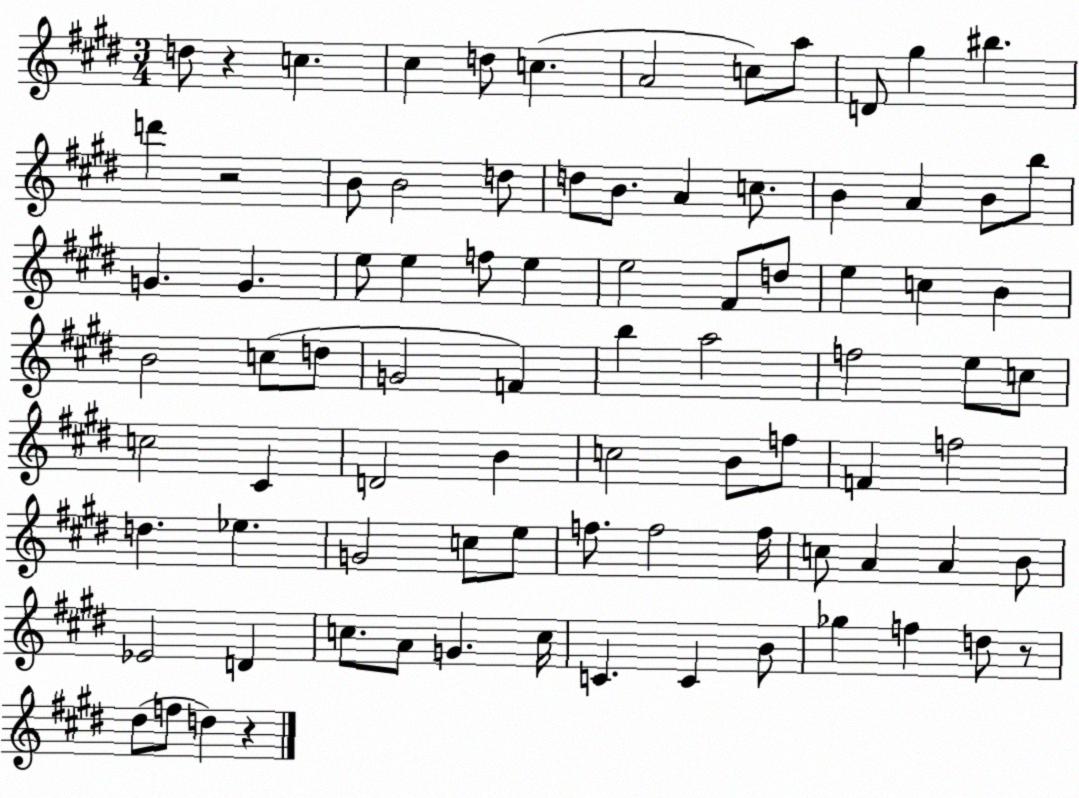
X:1
T:
M:3/4
L:1/8
K:E
=d z2 =c3 | c2 =d (=c3 | A4 =c) a | =D g2 ^b3 |
=d'2 z4 | B B4 =d | =d B3/2 A2 =c3/2 | B2 A2 B b |
=G3 =G3 | e e2 =f e2 | e4 F =d | e2 =c2 B2 |
B4 (=c =d | =G4 =F2) | b2 a4 | =f4 e =c |
=c4 ^C2 | =D4 B2 | =c4 B =f | =F2 =f4 |
=d3 _e3 | =G4 =c e | =f3/2 =f4 =f/2 | =c A2 A2 B |
_E4 =D2 | =c3/2 A =G3 =c/2 | =C3 =C2 B | _g2 =f2 =d z |
(d =f =d2) z2 |]